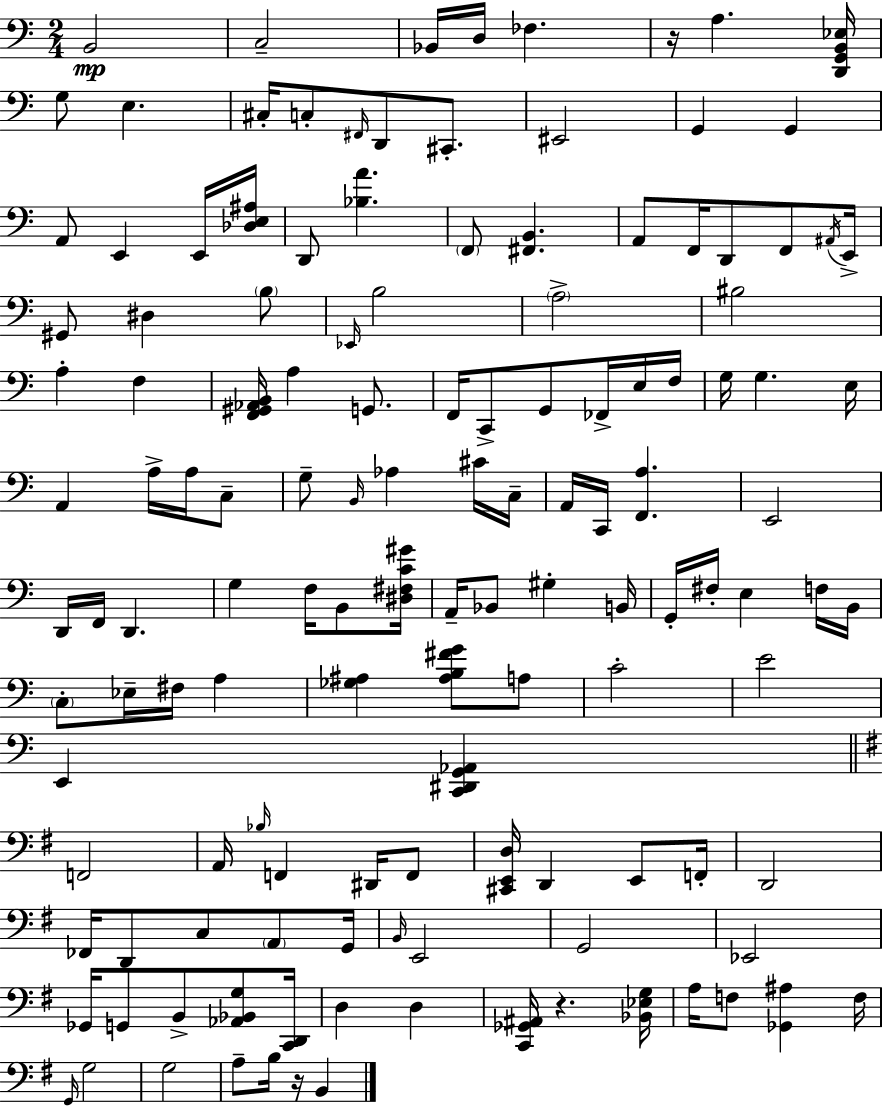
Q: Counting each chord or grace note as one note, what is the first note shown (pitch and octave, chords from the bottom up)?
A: B2